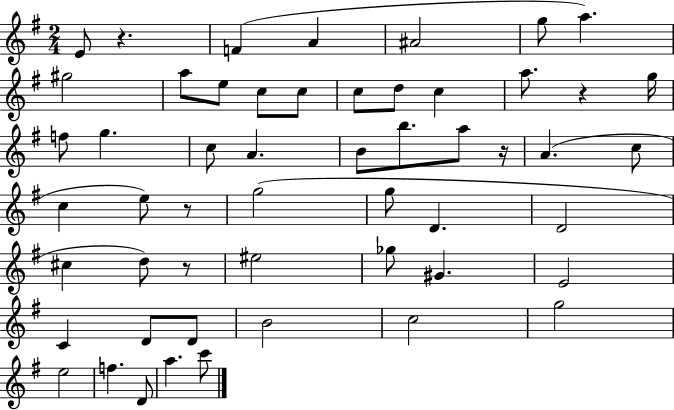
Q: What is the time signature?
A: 2/4